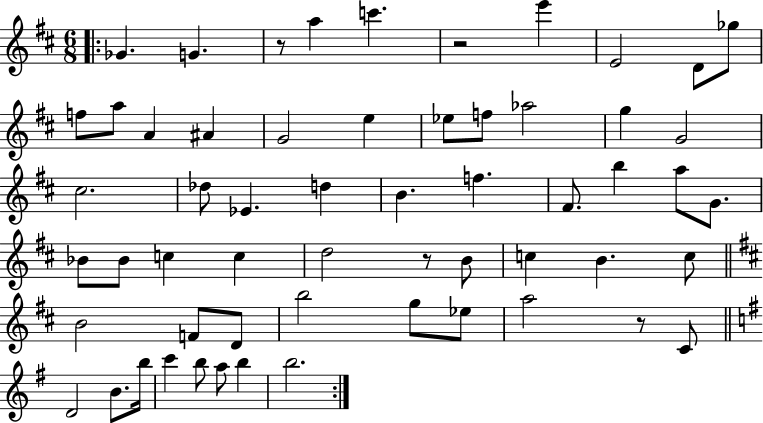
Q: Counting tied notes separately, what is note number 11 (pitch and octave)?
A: A4